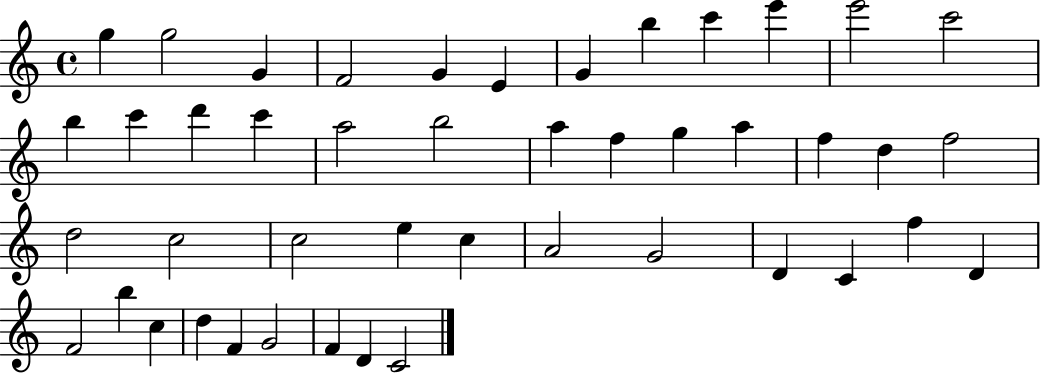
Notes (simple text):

G5/q G5/h G4/q F4/h G4/q E4/q G4/q B5/q C6/q E6/q E6/h C6/h B5/q C6/q D6/q C6/q A5/h B5/h A5/q F5/q G5/q A5/q F5/q D5/q F5/h D5/h C5/h C5/h E5/q C5/q A4/h G4/h D4/q C4/q F5/q D4/q F4/h B5/q C5/q D5/q F4/q G4/h F4/q D4/q C4/h